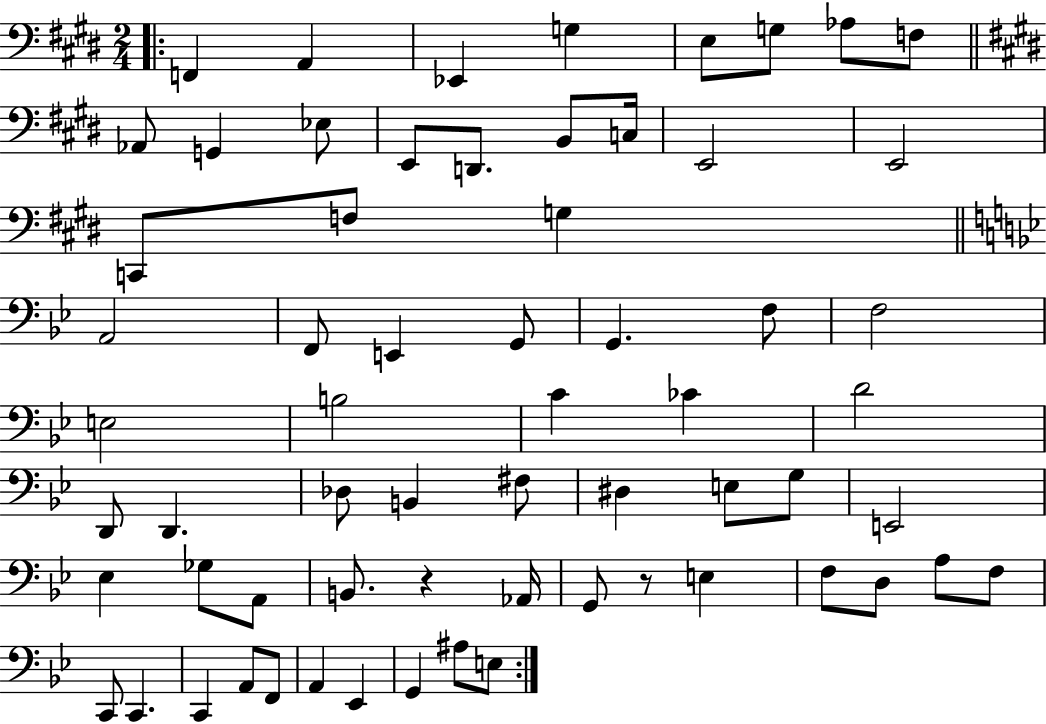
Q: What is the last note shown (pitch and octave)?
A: E3